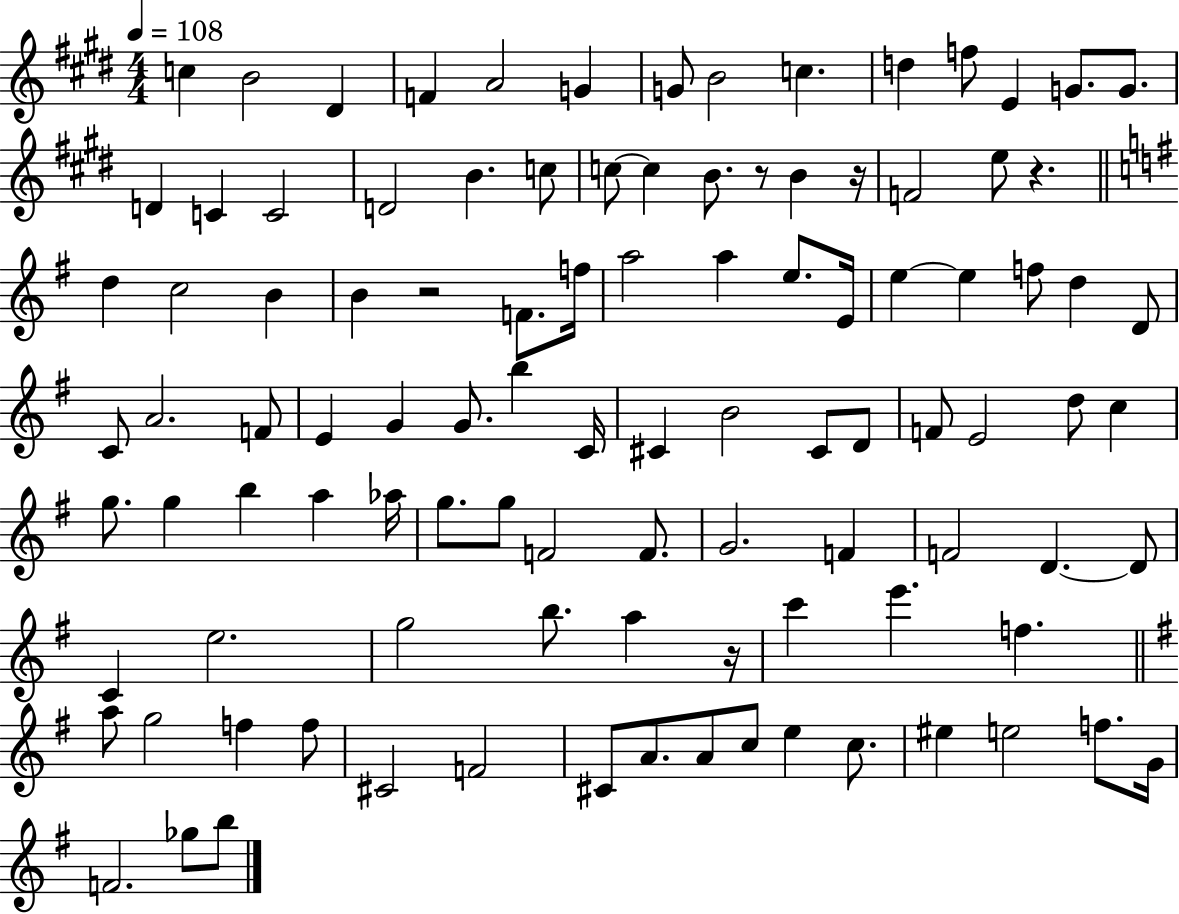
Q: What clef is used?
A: treble